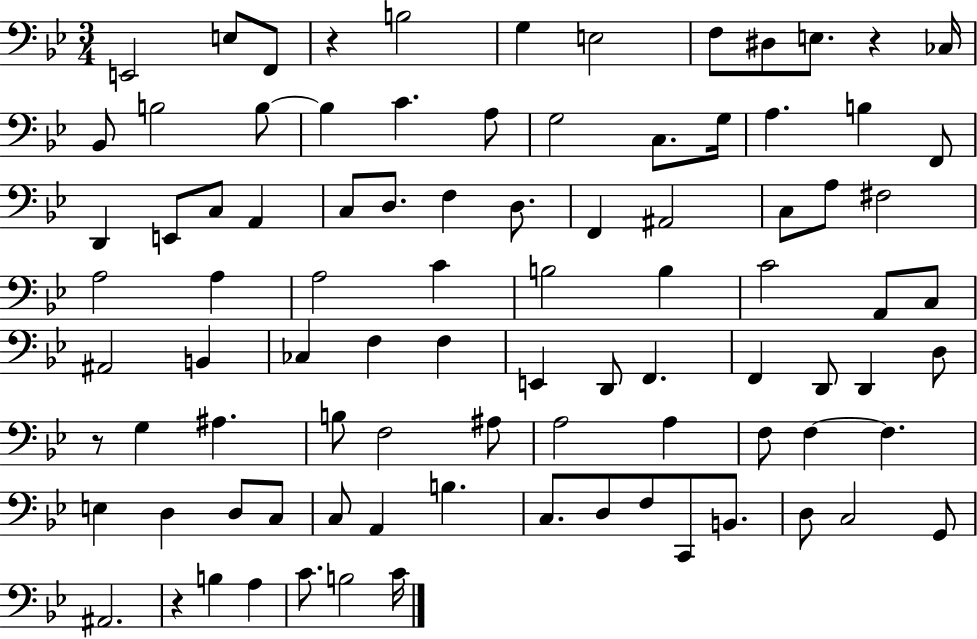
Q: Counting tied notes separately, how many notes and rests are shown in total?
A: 91